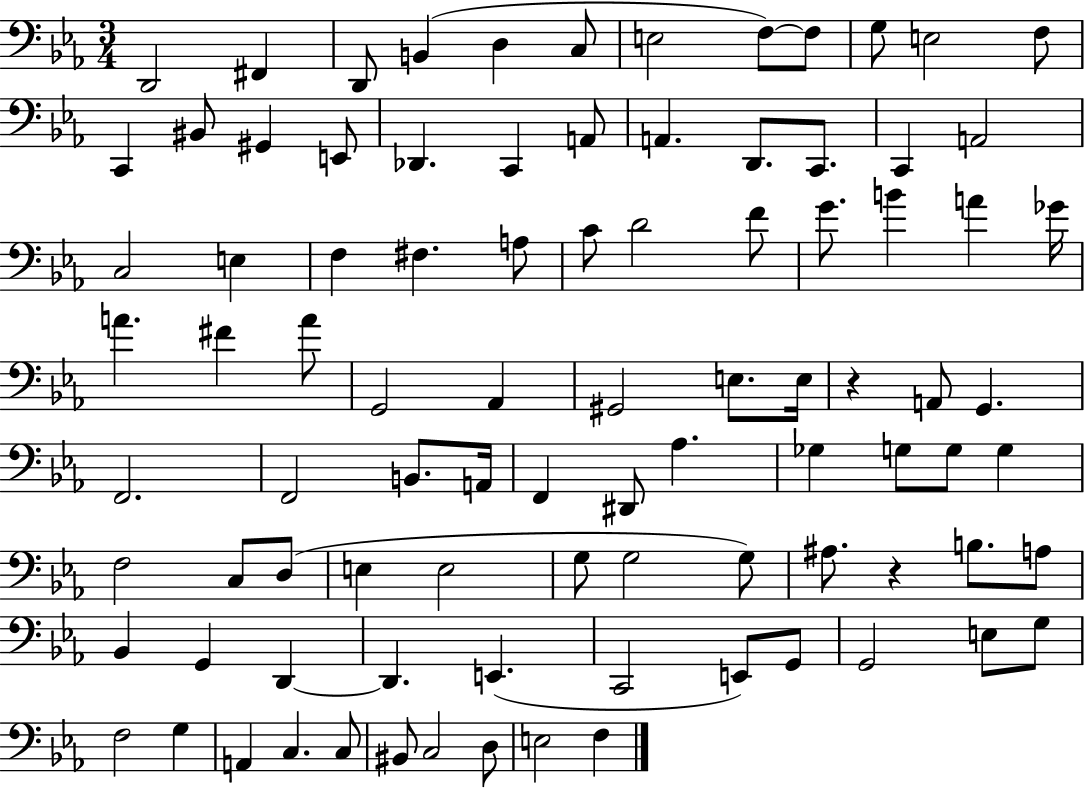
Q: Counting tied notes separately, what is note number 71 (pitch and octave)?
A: D2